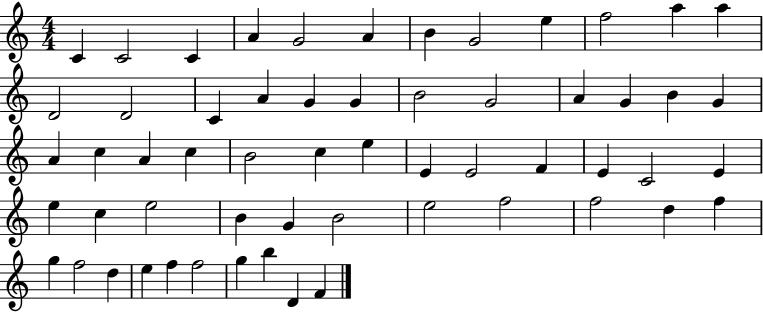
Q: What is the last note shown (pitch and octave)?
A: F4